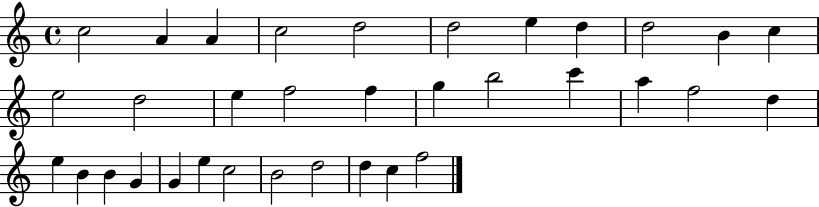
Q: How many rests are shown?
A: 0